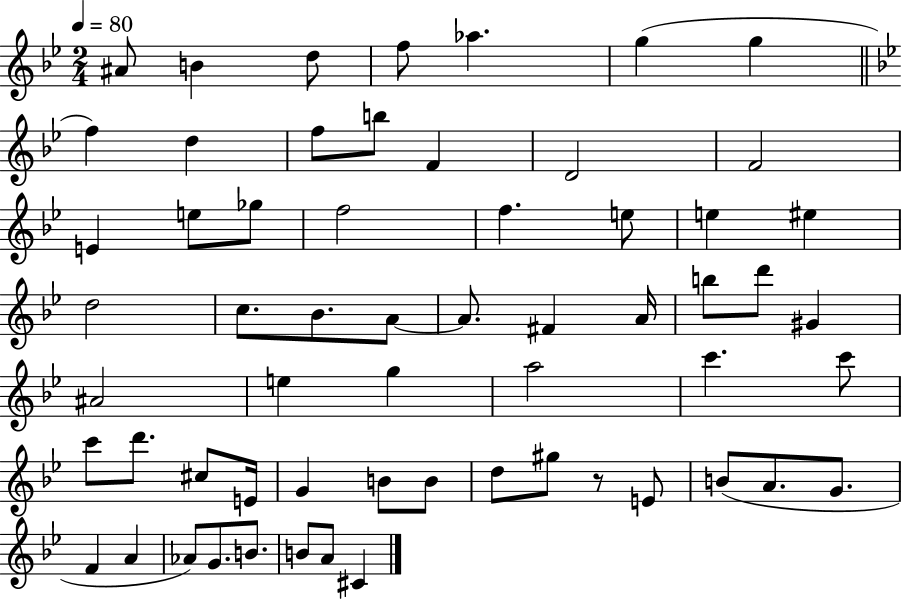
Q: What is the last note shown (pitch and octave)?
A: C#4